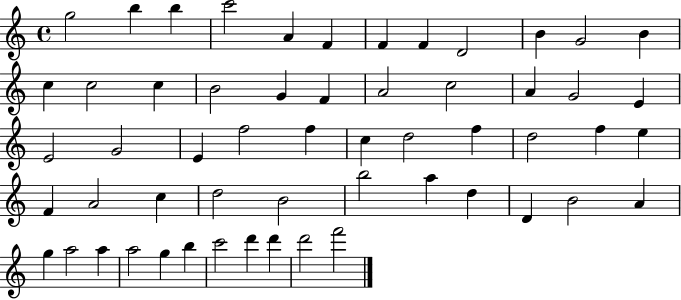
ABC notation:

X:1
T:
M:C
L:1/8
K:C
g4 b2 b2 | c'4 A2 F2 | F2 F2 D4 | B2 G4 B2 |
c2 c4 c2 | B4 G2 F2 | A4 c4 | A2 G4 E2 |
E4 G4 | E2 f4 f2 | c2 d4 f2 | d4 f2 e2 |
F2 A4 c2 | d4 B4 | b4 a2 d2 | D2 B4 A2 |
g2 a4 a2 | a4 g2 b2 | c'4 d'2 d'2 | d'4 f'4 |]